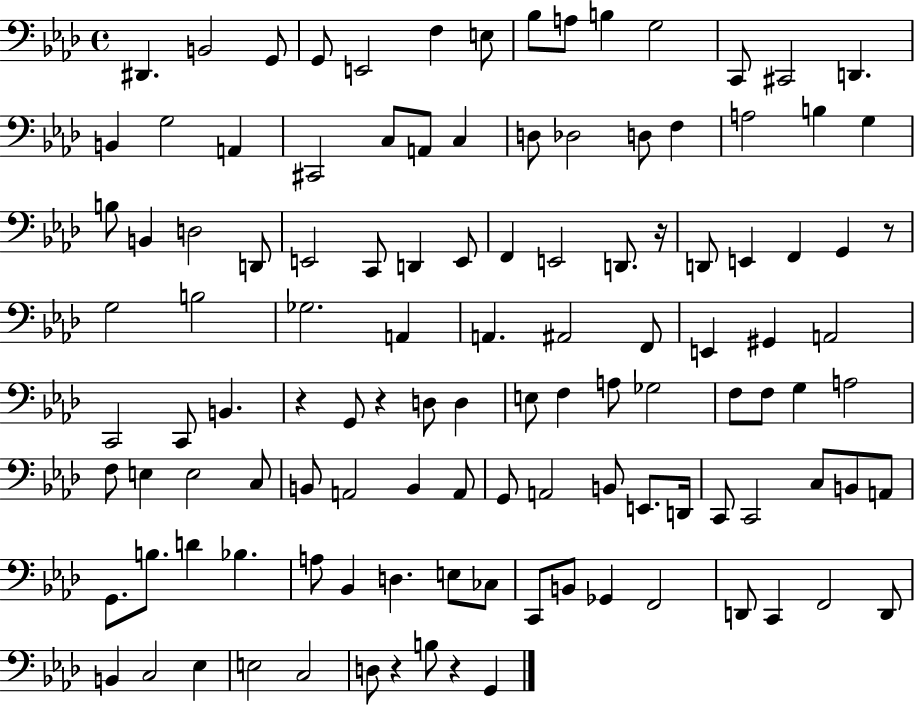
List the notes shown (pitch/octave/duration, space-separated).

D#2/q. B2/h G2/e G2/e E2/h F3/q E3/e Bb3/e A3/e B3/q G3/h C2/e C#2/h D2/q. B2/q G3/h A2/q C#2/h C3/e A2/e C3/q D3/e Db3/h D3/e F3/q A3/h B3/q G3/q B3/e B2/q D3/h D2/e E2/h C2/e D2/q E2/e F2/q E2/h D2/e. R/s D2/e E2/q F2/q G2/q R/e G3/h B3/h Gb3/h. A2/q A2/q. A#2/h F2/e E2/q G#2/q A2/h C2/h C2/e B2/q. R/q G2/e R/q D3/e D3/q E3/e F3/q A3/e Gb3/h F3/e F3/e G3/q A3/h F3/e E3/q E3/h C3/e B2/e A2/h B2/q A2/e G2/e A2/h B2/e E2/e. D2/s C2/e C2/h C3/e B2/e A2/e G2/e. B3/e. D4/q Bb3/q. A3/e Bb2/q D3/q. E3/e Cb3/e C2/e B2/e Gb2/q F2/h D2/e C2/q F2/h D2/e B2/q C3/h Eb3/q E3/h C3/h D3/e R/q B3/e R/q G2/q